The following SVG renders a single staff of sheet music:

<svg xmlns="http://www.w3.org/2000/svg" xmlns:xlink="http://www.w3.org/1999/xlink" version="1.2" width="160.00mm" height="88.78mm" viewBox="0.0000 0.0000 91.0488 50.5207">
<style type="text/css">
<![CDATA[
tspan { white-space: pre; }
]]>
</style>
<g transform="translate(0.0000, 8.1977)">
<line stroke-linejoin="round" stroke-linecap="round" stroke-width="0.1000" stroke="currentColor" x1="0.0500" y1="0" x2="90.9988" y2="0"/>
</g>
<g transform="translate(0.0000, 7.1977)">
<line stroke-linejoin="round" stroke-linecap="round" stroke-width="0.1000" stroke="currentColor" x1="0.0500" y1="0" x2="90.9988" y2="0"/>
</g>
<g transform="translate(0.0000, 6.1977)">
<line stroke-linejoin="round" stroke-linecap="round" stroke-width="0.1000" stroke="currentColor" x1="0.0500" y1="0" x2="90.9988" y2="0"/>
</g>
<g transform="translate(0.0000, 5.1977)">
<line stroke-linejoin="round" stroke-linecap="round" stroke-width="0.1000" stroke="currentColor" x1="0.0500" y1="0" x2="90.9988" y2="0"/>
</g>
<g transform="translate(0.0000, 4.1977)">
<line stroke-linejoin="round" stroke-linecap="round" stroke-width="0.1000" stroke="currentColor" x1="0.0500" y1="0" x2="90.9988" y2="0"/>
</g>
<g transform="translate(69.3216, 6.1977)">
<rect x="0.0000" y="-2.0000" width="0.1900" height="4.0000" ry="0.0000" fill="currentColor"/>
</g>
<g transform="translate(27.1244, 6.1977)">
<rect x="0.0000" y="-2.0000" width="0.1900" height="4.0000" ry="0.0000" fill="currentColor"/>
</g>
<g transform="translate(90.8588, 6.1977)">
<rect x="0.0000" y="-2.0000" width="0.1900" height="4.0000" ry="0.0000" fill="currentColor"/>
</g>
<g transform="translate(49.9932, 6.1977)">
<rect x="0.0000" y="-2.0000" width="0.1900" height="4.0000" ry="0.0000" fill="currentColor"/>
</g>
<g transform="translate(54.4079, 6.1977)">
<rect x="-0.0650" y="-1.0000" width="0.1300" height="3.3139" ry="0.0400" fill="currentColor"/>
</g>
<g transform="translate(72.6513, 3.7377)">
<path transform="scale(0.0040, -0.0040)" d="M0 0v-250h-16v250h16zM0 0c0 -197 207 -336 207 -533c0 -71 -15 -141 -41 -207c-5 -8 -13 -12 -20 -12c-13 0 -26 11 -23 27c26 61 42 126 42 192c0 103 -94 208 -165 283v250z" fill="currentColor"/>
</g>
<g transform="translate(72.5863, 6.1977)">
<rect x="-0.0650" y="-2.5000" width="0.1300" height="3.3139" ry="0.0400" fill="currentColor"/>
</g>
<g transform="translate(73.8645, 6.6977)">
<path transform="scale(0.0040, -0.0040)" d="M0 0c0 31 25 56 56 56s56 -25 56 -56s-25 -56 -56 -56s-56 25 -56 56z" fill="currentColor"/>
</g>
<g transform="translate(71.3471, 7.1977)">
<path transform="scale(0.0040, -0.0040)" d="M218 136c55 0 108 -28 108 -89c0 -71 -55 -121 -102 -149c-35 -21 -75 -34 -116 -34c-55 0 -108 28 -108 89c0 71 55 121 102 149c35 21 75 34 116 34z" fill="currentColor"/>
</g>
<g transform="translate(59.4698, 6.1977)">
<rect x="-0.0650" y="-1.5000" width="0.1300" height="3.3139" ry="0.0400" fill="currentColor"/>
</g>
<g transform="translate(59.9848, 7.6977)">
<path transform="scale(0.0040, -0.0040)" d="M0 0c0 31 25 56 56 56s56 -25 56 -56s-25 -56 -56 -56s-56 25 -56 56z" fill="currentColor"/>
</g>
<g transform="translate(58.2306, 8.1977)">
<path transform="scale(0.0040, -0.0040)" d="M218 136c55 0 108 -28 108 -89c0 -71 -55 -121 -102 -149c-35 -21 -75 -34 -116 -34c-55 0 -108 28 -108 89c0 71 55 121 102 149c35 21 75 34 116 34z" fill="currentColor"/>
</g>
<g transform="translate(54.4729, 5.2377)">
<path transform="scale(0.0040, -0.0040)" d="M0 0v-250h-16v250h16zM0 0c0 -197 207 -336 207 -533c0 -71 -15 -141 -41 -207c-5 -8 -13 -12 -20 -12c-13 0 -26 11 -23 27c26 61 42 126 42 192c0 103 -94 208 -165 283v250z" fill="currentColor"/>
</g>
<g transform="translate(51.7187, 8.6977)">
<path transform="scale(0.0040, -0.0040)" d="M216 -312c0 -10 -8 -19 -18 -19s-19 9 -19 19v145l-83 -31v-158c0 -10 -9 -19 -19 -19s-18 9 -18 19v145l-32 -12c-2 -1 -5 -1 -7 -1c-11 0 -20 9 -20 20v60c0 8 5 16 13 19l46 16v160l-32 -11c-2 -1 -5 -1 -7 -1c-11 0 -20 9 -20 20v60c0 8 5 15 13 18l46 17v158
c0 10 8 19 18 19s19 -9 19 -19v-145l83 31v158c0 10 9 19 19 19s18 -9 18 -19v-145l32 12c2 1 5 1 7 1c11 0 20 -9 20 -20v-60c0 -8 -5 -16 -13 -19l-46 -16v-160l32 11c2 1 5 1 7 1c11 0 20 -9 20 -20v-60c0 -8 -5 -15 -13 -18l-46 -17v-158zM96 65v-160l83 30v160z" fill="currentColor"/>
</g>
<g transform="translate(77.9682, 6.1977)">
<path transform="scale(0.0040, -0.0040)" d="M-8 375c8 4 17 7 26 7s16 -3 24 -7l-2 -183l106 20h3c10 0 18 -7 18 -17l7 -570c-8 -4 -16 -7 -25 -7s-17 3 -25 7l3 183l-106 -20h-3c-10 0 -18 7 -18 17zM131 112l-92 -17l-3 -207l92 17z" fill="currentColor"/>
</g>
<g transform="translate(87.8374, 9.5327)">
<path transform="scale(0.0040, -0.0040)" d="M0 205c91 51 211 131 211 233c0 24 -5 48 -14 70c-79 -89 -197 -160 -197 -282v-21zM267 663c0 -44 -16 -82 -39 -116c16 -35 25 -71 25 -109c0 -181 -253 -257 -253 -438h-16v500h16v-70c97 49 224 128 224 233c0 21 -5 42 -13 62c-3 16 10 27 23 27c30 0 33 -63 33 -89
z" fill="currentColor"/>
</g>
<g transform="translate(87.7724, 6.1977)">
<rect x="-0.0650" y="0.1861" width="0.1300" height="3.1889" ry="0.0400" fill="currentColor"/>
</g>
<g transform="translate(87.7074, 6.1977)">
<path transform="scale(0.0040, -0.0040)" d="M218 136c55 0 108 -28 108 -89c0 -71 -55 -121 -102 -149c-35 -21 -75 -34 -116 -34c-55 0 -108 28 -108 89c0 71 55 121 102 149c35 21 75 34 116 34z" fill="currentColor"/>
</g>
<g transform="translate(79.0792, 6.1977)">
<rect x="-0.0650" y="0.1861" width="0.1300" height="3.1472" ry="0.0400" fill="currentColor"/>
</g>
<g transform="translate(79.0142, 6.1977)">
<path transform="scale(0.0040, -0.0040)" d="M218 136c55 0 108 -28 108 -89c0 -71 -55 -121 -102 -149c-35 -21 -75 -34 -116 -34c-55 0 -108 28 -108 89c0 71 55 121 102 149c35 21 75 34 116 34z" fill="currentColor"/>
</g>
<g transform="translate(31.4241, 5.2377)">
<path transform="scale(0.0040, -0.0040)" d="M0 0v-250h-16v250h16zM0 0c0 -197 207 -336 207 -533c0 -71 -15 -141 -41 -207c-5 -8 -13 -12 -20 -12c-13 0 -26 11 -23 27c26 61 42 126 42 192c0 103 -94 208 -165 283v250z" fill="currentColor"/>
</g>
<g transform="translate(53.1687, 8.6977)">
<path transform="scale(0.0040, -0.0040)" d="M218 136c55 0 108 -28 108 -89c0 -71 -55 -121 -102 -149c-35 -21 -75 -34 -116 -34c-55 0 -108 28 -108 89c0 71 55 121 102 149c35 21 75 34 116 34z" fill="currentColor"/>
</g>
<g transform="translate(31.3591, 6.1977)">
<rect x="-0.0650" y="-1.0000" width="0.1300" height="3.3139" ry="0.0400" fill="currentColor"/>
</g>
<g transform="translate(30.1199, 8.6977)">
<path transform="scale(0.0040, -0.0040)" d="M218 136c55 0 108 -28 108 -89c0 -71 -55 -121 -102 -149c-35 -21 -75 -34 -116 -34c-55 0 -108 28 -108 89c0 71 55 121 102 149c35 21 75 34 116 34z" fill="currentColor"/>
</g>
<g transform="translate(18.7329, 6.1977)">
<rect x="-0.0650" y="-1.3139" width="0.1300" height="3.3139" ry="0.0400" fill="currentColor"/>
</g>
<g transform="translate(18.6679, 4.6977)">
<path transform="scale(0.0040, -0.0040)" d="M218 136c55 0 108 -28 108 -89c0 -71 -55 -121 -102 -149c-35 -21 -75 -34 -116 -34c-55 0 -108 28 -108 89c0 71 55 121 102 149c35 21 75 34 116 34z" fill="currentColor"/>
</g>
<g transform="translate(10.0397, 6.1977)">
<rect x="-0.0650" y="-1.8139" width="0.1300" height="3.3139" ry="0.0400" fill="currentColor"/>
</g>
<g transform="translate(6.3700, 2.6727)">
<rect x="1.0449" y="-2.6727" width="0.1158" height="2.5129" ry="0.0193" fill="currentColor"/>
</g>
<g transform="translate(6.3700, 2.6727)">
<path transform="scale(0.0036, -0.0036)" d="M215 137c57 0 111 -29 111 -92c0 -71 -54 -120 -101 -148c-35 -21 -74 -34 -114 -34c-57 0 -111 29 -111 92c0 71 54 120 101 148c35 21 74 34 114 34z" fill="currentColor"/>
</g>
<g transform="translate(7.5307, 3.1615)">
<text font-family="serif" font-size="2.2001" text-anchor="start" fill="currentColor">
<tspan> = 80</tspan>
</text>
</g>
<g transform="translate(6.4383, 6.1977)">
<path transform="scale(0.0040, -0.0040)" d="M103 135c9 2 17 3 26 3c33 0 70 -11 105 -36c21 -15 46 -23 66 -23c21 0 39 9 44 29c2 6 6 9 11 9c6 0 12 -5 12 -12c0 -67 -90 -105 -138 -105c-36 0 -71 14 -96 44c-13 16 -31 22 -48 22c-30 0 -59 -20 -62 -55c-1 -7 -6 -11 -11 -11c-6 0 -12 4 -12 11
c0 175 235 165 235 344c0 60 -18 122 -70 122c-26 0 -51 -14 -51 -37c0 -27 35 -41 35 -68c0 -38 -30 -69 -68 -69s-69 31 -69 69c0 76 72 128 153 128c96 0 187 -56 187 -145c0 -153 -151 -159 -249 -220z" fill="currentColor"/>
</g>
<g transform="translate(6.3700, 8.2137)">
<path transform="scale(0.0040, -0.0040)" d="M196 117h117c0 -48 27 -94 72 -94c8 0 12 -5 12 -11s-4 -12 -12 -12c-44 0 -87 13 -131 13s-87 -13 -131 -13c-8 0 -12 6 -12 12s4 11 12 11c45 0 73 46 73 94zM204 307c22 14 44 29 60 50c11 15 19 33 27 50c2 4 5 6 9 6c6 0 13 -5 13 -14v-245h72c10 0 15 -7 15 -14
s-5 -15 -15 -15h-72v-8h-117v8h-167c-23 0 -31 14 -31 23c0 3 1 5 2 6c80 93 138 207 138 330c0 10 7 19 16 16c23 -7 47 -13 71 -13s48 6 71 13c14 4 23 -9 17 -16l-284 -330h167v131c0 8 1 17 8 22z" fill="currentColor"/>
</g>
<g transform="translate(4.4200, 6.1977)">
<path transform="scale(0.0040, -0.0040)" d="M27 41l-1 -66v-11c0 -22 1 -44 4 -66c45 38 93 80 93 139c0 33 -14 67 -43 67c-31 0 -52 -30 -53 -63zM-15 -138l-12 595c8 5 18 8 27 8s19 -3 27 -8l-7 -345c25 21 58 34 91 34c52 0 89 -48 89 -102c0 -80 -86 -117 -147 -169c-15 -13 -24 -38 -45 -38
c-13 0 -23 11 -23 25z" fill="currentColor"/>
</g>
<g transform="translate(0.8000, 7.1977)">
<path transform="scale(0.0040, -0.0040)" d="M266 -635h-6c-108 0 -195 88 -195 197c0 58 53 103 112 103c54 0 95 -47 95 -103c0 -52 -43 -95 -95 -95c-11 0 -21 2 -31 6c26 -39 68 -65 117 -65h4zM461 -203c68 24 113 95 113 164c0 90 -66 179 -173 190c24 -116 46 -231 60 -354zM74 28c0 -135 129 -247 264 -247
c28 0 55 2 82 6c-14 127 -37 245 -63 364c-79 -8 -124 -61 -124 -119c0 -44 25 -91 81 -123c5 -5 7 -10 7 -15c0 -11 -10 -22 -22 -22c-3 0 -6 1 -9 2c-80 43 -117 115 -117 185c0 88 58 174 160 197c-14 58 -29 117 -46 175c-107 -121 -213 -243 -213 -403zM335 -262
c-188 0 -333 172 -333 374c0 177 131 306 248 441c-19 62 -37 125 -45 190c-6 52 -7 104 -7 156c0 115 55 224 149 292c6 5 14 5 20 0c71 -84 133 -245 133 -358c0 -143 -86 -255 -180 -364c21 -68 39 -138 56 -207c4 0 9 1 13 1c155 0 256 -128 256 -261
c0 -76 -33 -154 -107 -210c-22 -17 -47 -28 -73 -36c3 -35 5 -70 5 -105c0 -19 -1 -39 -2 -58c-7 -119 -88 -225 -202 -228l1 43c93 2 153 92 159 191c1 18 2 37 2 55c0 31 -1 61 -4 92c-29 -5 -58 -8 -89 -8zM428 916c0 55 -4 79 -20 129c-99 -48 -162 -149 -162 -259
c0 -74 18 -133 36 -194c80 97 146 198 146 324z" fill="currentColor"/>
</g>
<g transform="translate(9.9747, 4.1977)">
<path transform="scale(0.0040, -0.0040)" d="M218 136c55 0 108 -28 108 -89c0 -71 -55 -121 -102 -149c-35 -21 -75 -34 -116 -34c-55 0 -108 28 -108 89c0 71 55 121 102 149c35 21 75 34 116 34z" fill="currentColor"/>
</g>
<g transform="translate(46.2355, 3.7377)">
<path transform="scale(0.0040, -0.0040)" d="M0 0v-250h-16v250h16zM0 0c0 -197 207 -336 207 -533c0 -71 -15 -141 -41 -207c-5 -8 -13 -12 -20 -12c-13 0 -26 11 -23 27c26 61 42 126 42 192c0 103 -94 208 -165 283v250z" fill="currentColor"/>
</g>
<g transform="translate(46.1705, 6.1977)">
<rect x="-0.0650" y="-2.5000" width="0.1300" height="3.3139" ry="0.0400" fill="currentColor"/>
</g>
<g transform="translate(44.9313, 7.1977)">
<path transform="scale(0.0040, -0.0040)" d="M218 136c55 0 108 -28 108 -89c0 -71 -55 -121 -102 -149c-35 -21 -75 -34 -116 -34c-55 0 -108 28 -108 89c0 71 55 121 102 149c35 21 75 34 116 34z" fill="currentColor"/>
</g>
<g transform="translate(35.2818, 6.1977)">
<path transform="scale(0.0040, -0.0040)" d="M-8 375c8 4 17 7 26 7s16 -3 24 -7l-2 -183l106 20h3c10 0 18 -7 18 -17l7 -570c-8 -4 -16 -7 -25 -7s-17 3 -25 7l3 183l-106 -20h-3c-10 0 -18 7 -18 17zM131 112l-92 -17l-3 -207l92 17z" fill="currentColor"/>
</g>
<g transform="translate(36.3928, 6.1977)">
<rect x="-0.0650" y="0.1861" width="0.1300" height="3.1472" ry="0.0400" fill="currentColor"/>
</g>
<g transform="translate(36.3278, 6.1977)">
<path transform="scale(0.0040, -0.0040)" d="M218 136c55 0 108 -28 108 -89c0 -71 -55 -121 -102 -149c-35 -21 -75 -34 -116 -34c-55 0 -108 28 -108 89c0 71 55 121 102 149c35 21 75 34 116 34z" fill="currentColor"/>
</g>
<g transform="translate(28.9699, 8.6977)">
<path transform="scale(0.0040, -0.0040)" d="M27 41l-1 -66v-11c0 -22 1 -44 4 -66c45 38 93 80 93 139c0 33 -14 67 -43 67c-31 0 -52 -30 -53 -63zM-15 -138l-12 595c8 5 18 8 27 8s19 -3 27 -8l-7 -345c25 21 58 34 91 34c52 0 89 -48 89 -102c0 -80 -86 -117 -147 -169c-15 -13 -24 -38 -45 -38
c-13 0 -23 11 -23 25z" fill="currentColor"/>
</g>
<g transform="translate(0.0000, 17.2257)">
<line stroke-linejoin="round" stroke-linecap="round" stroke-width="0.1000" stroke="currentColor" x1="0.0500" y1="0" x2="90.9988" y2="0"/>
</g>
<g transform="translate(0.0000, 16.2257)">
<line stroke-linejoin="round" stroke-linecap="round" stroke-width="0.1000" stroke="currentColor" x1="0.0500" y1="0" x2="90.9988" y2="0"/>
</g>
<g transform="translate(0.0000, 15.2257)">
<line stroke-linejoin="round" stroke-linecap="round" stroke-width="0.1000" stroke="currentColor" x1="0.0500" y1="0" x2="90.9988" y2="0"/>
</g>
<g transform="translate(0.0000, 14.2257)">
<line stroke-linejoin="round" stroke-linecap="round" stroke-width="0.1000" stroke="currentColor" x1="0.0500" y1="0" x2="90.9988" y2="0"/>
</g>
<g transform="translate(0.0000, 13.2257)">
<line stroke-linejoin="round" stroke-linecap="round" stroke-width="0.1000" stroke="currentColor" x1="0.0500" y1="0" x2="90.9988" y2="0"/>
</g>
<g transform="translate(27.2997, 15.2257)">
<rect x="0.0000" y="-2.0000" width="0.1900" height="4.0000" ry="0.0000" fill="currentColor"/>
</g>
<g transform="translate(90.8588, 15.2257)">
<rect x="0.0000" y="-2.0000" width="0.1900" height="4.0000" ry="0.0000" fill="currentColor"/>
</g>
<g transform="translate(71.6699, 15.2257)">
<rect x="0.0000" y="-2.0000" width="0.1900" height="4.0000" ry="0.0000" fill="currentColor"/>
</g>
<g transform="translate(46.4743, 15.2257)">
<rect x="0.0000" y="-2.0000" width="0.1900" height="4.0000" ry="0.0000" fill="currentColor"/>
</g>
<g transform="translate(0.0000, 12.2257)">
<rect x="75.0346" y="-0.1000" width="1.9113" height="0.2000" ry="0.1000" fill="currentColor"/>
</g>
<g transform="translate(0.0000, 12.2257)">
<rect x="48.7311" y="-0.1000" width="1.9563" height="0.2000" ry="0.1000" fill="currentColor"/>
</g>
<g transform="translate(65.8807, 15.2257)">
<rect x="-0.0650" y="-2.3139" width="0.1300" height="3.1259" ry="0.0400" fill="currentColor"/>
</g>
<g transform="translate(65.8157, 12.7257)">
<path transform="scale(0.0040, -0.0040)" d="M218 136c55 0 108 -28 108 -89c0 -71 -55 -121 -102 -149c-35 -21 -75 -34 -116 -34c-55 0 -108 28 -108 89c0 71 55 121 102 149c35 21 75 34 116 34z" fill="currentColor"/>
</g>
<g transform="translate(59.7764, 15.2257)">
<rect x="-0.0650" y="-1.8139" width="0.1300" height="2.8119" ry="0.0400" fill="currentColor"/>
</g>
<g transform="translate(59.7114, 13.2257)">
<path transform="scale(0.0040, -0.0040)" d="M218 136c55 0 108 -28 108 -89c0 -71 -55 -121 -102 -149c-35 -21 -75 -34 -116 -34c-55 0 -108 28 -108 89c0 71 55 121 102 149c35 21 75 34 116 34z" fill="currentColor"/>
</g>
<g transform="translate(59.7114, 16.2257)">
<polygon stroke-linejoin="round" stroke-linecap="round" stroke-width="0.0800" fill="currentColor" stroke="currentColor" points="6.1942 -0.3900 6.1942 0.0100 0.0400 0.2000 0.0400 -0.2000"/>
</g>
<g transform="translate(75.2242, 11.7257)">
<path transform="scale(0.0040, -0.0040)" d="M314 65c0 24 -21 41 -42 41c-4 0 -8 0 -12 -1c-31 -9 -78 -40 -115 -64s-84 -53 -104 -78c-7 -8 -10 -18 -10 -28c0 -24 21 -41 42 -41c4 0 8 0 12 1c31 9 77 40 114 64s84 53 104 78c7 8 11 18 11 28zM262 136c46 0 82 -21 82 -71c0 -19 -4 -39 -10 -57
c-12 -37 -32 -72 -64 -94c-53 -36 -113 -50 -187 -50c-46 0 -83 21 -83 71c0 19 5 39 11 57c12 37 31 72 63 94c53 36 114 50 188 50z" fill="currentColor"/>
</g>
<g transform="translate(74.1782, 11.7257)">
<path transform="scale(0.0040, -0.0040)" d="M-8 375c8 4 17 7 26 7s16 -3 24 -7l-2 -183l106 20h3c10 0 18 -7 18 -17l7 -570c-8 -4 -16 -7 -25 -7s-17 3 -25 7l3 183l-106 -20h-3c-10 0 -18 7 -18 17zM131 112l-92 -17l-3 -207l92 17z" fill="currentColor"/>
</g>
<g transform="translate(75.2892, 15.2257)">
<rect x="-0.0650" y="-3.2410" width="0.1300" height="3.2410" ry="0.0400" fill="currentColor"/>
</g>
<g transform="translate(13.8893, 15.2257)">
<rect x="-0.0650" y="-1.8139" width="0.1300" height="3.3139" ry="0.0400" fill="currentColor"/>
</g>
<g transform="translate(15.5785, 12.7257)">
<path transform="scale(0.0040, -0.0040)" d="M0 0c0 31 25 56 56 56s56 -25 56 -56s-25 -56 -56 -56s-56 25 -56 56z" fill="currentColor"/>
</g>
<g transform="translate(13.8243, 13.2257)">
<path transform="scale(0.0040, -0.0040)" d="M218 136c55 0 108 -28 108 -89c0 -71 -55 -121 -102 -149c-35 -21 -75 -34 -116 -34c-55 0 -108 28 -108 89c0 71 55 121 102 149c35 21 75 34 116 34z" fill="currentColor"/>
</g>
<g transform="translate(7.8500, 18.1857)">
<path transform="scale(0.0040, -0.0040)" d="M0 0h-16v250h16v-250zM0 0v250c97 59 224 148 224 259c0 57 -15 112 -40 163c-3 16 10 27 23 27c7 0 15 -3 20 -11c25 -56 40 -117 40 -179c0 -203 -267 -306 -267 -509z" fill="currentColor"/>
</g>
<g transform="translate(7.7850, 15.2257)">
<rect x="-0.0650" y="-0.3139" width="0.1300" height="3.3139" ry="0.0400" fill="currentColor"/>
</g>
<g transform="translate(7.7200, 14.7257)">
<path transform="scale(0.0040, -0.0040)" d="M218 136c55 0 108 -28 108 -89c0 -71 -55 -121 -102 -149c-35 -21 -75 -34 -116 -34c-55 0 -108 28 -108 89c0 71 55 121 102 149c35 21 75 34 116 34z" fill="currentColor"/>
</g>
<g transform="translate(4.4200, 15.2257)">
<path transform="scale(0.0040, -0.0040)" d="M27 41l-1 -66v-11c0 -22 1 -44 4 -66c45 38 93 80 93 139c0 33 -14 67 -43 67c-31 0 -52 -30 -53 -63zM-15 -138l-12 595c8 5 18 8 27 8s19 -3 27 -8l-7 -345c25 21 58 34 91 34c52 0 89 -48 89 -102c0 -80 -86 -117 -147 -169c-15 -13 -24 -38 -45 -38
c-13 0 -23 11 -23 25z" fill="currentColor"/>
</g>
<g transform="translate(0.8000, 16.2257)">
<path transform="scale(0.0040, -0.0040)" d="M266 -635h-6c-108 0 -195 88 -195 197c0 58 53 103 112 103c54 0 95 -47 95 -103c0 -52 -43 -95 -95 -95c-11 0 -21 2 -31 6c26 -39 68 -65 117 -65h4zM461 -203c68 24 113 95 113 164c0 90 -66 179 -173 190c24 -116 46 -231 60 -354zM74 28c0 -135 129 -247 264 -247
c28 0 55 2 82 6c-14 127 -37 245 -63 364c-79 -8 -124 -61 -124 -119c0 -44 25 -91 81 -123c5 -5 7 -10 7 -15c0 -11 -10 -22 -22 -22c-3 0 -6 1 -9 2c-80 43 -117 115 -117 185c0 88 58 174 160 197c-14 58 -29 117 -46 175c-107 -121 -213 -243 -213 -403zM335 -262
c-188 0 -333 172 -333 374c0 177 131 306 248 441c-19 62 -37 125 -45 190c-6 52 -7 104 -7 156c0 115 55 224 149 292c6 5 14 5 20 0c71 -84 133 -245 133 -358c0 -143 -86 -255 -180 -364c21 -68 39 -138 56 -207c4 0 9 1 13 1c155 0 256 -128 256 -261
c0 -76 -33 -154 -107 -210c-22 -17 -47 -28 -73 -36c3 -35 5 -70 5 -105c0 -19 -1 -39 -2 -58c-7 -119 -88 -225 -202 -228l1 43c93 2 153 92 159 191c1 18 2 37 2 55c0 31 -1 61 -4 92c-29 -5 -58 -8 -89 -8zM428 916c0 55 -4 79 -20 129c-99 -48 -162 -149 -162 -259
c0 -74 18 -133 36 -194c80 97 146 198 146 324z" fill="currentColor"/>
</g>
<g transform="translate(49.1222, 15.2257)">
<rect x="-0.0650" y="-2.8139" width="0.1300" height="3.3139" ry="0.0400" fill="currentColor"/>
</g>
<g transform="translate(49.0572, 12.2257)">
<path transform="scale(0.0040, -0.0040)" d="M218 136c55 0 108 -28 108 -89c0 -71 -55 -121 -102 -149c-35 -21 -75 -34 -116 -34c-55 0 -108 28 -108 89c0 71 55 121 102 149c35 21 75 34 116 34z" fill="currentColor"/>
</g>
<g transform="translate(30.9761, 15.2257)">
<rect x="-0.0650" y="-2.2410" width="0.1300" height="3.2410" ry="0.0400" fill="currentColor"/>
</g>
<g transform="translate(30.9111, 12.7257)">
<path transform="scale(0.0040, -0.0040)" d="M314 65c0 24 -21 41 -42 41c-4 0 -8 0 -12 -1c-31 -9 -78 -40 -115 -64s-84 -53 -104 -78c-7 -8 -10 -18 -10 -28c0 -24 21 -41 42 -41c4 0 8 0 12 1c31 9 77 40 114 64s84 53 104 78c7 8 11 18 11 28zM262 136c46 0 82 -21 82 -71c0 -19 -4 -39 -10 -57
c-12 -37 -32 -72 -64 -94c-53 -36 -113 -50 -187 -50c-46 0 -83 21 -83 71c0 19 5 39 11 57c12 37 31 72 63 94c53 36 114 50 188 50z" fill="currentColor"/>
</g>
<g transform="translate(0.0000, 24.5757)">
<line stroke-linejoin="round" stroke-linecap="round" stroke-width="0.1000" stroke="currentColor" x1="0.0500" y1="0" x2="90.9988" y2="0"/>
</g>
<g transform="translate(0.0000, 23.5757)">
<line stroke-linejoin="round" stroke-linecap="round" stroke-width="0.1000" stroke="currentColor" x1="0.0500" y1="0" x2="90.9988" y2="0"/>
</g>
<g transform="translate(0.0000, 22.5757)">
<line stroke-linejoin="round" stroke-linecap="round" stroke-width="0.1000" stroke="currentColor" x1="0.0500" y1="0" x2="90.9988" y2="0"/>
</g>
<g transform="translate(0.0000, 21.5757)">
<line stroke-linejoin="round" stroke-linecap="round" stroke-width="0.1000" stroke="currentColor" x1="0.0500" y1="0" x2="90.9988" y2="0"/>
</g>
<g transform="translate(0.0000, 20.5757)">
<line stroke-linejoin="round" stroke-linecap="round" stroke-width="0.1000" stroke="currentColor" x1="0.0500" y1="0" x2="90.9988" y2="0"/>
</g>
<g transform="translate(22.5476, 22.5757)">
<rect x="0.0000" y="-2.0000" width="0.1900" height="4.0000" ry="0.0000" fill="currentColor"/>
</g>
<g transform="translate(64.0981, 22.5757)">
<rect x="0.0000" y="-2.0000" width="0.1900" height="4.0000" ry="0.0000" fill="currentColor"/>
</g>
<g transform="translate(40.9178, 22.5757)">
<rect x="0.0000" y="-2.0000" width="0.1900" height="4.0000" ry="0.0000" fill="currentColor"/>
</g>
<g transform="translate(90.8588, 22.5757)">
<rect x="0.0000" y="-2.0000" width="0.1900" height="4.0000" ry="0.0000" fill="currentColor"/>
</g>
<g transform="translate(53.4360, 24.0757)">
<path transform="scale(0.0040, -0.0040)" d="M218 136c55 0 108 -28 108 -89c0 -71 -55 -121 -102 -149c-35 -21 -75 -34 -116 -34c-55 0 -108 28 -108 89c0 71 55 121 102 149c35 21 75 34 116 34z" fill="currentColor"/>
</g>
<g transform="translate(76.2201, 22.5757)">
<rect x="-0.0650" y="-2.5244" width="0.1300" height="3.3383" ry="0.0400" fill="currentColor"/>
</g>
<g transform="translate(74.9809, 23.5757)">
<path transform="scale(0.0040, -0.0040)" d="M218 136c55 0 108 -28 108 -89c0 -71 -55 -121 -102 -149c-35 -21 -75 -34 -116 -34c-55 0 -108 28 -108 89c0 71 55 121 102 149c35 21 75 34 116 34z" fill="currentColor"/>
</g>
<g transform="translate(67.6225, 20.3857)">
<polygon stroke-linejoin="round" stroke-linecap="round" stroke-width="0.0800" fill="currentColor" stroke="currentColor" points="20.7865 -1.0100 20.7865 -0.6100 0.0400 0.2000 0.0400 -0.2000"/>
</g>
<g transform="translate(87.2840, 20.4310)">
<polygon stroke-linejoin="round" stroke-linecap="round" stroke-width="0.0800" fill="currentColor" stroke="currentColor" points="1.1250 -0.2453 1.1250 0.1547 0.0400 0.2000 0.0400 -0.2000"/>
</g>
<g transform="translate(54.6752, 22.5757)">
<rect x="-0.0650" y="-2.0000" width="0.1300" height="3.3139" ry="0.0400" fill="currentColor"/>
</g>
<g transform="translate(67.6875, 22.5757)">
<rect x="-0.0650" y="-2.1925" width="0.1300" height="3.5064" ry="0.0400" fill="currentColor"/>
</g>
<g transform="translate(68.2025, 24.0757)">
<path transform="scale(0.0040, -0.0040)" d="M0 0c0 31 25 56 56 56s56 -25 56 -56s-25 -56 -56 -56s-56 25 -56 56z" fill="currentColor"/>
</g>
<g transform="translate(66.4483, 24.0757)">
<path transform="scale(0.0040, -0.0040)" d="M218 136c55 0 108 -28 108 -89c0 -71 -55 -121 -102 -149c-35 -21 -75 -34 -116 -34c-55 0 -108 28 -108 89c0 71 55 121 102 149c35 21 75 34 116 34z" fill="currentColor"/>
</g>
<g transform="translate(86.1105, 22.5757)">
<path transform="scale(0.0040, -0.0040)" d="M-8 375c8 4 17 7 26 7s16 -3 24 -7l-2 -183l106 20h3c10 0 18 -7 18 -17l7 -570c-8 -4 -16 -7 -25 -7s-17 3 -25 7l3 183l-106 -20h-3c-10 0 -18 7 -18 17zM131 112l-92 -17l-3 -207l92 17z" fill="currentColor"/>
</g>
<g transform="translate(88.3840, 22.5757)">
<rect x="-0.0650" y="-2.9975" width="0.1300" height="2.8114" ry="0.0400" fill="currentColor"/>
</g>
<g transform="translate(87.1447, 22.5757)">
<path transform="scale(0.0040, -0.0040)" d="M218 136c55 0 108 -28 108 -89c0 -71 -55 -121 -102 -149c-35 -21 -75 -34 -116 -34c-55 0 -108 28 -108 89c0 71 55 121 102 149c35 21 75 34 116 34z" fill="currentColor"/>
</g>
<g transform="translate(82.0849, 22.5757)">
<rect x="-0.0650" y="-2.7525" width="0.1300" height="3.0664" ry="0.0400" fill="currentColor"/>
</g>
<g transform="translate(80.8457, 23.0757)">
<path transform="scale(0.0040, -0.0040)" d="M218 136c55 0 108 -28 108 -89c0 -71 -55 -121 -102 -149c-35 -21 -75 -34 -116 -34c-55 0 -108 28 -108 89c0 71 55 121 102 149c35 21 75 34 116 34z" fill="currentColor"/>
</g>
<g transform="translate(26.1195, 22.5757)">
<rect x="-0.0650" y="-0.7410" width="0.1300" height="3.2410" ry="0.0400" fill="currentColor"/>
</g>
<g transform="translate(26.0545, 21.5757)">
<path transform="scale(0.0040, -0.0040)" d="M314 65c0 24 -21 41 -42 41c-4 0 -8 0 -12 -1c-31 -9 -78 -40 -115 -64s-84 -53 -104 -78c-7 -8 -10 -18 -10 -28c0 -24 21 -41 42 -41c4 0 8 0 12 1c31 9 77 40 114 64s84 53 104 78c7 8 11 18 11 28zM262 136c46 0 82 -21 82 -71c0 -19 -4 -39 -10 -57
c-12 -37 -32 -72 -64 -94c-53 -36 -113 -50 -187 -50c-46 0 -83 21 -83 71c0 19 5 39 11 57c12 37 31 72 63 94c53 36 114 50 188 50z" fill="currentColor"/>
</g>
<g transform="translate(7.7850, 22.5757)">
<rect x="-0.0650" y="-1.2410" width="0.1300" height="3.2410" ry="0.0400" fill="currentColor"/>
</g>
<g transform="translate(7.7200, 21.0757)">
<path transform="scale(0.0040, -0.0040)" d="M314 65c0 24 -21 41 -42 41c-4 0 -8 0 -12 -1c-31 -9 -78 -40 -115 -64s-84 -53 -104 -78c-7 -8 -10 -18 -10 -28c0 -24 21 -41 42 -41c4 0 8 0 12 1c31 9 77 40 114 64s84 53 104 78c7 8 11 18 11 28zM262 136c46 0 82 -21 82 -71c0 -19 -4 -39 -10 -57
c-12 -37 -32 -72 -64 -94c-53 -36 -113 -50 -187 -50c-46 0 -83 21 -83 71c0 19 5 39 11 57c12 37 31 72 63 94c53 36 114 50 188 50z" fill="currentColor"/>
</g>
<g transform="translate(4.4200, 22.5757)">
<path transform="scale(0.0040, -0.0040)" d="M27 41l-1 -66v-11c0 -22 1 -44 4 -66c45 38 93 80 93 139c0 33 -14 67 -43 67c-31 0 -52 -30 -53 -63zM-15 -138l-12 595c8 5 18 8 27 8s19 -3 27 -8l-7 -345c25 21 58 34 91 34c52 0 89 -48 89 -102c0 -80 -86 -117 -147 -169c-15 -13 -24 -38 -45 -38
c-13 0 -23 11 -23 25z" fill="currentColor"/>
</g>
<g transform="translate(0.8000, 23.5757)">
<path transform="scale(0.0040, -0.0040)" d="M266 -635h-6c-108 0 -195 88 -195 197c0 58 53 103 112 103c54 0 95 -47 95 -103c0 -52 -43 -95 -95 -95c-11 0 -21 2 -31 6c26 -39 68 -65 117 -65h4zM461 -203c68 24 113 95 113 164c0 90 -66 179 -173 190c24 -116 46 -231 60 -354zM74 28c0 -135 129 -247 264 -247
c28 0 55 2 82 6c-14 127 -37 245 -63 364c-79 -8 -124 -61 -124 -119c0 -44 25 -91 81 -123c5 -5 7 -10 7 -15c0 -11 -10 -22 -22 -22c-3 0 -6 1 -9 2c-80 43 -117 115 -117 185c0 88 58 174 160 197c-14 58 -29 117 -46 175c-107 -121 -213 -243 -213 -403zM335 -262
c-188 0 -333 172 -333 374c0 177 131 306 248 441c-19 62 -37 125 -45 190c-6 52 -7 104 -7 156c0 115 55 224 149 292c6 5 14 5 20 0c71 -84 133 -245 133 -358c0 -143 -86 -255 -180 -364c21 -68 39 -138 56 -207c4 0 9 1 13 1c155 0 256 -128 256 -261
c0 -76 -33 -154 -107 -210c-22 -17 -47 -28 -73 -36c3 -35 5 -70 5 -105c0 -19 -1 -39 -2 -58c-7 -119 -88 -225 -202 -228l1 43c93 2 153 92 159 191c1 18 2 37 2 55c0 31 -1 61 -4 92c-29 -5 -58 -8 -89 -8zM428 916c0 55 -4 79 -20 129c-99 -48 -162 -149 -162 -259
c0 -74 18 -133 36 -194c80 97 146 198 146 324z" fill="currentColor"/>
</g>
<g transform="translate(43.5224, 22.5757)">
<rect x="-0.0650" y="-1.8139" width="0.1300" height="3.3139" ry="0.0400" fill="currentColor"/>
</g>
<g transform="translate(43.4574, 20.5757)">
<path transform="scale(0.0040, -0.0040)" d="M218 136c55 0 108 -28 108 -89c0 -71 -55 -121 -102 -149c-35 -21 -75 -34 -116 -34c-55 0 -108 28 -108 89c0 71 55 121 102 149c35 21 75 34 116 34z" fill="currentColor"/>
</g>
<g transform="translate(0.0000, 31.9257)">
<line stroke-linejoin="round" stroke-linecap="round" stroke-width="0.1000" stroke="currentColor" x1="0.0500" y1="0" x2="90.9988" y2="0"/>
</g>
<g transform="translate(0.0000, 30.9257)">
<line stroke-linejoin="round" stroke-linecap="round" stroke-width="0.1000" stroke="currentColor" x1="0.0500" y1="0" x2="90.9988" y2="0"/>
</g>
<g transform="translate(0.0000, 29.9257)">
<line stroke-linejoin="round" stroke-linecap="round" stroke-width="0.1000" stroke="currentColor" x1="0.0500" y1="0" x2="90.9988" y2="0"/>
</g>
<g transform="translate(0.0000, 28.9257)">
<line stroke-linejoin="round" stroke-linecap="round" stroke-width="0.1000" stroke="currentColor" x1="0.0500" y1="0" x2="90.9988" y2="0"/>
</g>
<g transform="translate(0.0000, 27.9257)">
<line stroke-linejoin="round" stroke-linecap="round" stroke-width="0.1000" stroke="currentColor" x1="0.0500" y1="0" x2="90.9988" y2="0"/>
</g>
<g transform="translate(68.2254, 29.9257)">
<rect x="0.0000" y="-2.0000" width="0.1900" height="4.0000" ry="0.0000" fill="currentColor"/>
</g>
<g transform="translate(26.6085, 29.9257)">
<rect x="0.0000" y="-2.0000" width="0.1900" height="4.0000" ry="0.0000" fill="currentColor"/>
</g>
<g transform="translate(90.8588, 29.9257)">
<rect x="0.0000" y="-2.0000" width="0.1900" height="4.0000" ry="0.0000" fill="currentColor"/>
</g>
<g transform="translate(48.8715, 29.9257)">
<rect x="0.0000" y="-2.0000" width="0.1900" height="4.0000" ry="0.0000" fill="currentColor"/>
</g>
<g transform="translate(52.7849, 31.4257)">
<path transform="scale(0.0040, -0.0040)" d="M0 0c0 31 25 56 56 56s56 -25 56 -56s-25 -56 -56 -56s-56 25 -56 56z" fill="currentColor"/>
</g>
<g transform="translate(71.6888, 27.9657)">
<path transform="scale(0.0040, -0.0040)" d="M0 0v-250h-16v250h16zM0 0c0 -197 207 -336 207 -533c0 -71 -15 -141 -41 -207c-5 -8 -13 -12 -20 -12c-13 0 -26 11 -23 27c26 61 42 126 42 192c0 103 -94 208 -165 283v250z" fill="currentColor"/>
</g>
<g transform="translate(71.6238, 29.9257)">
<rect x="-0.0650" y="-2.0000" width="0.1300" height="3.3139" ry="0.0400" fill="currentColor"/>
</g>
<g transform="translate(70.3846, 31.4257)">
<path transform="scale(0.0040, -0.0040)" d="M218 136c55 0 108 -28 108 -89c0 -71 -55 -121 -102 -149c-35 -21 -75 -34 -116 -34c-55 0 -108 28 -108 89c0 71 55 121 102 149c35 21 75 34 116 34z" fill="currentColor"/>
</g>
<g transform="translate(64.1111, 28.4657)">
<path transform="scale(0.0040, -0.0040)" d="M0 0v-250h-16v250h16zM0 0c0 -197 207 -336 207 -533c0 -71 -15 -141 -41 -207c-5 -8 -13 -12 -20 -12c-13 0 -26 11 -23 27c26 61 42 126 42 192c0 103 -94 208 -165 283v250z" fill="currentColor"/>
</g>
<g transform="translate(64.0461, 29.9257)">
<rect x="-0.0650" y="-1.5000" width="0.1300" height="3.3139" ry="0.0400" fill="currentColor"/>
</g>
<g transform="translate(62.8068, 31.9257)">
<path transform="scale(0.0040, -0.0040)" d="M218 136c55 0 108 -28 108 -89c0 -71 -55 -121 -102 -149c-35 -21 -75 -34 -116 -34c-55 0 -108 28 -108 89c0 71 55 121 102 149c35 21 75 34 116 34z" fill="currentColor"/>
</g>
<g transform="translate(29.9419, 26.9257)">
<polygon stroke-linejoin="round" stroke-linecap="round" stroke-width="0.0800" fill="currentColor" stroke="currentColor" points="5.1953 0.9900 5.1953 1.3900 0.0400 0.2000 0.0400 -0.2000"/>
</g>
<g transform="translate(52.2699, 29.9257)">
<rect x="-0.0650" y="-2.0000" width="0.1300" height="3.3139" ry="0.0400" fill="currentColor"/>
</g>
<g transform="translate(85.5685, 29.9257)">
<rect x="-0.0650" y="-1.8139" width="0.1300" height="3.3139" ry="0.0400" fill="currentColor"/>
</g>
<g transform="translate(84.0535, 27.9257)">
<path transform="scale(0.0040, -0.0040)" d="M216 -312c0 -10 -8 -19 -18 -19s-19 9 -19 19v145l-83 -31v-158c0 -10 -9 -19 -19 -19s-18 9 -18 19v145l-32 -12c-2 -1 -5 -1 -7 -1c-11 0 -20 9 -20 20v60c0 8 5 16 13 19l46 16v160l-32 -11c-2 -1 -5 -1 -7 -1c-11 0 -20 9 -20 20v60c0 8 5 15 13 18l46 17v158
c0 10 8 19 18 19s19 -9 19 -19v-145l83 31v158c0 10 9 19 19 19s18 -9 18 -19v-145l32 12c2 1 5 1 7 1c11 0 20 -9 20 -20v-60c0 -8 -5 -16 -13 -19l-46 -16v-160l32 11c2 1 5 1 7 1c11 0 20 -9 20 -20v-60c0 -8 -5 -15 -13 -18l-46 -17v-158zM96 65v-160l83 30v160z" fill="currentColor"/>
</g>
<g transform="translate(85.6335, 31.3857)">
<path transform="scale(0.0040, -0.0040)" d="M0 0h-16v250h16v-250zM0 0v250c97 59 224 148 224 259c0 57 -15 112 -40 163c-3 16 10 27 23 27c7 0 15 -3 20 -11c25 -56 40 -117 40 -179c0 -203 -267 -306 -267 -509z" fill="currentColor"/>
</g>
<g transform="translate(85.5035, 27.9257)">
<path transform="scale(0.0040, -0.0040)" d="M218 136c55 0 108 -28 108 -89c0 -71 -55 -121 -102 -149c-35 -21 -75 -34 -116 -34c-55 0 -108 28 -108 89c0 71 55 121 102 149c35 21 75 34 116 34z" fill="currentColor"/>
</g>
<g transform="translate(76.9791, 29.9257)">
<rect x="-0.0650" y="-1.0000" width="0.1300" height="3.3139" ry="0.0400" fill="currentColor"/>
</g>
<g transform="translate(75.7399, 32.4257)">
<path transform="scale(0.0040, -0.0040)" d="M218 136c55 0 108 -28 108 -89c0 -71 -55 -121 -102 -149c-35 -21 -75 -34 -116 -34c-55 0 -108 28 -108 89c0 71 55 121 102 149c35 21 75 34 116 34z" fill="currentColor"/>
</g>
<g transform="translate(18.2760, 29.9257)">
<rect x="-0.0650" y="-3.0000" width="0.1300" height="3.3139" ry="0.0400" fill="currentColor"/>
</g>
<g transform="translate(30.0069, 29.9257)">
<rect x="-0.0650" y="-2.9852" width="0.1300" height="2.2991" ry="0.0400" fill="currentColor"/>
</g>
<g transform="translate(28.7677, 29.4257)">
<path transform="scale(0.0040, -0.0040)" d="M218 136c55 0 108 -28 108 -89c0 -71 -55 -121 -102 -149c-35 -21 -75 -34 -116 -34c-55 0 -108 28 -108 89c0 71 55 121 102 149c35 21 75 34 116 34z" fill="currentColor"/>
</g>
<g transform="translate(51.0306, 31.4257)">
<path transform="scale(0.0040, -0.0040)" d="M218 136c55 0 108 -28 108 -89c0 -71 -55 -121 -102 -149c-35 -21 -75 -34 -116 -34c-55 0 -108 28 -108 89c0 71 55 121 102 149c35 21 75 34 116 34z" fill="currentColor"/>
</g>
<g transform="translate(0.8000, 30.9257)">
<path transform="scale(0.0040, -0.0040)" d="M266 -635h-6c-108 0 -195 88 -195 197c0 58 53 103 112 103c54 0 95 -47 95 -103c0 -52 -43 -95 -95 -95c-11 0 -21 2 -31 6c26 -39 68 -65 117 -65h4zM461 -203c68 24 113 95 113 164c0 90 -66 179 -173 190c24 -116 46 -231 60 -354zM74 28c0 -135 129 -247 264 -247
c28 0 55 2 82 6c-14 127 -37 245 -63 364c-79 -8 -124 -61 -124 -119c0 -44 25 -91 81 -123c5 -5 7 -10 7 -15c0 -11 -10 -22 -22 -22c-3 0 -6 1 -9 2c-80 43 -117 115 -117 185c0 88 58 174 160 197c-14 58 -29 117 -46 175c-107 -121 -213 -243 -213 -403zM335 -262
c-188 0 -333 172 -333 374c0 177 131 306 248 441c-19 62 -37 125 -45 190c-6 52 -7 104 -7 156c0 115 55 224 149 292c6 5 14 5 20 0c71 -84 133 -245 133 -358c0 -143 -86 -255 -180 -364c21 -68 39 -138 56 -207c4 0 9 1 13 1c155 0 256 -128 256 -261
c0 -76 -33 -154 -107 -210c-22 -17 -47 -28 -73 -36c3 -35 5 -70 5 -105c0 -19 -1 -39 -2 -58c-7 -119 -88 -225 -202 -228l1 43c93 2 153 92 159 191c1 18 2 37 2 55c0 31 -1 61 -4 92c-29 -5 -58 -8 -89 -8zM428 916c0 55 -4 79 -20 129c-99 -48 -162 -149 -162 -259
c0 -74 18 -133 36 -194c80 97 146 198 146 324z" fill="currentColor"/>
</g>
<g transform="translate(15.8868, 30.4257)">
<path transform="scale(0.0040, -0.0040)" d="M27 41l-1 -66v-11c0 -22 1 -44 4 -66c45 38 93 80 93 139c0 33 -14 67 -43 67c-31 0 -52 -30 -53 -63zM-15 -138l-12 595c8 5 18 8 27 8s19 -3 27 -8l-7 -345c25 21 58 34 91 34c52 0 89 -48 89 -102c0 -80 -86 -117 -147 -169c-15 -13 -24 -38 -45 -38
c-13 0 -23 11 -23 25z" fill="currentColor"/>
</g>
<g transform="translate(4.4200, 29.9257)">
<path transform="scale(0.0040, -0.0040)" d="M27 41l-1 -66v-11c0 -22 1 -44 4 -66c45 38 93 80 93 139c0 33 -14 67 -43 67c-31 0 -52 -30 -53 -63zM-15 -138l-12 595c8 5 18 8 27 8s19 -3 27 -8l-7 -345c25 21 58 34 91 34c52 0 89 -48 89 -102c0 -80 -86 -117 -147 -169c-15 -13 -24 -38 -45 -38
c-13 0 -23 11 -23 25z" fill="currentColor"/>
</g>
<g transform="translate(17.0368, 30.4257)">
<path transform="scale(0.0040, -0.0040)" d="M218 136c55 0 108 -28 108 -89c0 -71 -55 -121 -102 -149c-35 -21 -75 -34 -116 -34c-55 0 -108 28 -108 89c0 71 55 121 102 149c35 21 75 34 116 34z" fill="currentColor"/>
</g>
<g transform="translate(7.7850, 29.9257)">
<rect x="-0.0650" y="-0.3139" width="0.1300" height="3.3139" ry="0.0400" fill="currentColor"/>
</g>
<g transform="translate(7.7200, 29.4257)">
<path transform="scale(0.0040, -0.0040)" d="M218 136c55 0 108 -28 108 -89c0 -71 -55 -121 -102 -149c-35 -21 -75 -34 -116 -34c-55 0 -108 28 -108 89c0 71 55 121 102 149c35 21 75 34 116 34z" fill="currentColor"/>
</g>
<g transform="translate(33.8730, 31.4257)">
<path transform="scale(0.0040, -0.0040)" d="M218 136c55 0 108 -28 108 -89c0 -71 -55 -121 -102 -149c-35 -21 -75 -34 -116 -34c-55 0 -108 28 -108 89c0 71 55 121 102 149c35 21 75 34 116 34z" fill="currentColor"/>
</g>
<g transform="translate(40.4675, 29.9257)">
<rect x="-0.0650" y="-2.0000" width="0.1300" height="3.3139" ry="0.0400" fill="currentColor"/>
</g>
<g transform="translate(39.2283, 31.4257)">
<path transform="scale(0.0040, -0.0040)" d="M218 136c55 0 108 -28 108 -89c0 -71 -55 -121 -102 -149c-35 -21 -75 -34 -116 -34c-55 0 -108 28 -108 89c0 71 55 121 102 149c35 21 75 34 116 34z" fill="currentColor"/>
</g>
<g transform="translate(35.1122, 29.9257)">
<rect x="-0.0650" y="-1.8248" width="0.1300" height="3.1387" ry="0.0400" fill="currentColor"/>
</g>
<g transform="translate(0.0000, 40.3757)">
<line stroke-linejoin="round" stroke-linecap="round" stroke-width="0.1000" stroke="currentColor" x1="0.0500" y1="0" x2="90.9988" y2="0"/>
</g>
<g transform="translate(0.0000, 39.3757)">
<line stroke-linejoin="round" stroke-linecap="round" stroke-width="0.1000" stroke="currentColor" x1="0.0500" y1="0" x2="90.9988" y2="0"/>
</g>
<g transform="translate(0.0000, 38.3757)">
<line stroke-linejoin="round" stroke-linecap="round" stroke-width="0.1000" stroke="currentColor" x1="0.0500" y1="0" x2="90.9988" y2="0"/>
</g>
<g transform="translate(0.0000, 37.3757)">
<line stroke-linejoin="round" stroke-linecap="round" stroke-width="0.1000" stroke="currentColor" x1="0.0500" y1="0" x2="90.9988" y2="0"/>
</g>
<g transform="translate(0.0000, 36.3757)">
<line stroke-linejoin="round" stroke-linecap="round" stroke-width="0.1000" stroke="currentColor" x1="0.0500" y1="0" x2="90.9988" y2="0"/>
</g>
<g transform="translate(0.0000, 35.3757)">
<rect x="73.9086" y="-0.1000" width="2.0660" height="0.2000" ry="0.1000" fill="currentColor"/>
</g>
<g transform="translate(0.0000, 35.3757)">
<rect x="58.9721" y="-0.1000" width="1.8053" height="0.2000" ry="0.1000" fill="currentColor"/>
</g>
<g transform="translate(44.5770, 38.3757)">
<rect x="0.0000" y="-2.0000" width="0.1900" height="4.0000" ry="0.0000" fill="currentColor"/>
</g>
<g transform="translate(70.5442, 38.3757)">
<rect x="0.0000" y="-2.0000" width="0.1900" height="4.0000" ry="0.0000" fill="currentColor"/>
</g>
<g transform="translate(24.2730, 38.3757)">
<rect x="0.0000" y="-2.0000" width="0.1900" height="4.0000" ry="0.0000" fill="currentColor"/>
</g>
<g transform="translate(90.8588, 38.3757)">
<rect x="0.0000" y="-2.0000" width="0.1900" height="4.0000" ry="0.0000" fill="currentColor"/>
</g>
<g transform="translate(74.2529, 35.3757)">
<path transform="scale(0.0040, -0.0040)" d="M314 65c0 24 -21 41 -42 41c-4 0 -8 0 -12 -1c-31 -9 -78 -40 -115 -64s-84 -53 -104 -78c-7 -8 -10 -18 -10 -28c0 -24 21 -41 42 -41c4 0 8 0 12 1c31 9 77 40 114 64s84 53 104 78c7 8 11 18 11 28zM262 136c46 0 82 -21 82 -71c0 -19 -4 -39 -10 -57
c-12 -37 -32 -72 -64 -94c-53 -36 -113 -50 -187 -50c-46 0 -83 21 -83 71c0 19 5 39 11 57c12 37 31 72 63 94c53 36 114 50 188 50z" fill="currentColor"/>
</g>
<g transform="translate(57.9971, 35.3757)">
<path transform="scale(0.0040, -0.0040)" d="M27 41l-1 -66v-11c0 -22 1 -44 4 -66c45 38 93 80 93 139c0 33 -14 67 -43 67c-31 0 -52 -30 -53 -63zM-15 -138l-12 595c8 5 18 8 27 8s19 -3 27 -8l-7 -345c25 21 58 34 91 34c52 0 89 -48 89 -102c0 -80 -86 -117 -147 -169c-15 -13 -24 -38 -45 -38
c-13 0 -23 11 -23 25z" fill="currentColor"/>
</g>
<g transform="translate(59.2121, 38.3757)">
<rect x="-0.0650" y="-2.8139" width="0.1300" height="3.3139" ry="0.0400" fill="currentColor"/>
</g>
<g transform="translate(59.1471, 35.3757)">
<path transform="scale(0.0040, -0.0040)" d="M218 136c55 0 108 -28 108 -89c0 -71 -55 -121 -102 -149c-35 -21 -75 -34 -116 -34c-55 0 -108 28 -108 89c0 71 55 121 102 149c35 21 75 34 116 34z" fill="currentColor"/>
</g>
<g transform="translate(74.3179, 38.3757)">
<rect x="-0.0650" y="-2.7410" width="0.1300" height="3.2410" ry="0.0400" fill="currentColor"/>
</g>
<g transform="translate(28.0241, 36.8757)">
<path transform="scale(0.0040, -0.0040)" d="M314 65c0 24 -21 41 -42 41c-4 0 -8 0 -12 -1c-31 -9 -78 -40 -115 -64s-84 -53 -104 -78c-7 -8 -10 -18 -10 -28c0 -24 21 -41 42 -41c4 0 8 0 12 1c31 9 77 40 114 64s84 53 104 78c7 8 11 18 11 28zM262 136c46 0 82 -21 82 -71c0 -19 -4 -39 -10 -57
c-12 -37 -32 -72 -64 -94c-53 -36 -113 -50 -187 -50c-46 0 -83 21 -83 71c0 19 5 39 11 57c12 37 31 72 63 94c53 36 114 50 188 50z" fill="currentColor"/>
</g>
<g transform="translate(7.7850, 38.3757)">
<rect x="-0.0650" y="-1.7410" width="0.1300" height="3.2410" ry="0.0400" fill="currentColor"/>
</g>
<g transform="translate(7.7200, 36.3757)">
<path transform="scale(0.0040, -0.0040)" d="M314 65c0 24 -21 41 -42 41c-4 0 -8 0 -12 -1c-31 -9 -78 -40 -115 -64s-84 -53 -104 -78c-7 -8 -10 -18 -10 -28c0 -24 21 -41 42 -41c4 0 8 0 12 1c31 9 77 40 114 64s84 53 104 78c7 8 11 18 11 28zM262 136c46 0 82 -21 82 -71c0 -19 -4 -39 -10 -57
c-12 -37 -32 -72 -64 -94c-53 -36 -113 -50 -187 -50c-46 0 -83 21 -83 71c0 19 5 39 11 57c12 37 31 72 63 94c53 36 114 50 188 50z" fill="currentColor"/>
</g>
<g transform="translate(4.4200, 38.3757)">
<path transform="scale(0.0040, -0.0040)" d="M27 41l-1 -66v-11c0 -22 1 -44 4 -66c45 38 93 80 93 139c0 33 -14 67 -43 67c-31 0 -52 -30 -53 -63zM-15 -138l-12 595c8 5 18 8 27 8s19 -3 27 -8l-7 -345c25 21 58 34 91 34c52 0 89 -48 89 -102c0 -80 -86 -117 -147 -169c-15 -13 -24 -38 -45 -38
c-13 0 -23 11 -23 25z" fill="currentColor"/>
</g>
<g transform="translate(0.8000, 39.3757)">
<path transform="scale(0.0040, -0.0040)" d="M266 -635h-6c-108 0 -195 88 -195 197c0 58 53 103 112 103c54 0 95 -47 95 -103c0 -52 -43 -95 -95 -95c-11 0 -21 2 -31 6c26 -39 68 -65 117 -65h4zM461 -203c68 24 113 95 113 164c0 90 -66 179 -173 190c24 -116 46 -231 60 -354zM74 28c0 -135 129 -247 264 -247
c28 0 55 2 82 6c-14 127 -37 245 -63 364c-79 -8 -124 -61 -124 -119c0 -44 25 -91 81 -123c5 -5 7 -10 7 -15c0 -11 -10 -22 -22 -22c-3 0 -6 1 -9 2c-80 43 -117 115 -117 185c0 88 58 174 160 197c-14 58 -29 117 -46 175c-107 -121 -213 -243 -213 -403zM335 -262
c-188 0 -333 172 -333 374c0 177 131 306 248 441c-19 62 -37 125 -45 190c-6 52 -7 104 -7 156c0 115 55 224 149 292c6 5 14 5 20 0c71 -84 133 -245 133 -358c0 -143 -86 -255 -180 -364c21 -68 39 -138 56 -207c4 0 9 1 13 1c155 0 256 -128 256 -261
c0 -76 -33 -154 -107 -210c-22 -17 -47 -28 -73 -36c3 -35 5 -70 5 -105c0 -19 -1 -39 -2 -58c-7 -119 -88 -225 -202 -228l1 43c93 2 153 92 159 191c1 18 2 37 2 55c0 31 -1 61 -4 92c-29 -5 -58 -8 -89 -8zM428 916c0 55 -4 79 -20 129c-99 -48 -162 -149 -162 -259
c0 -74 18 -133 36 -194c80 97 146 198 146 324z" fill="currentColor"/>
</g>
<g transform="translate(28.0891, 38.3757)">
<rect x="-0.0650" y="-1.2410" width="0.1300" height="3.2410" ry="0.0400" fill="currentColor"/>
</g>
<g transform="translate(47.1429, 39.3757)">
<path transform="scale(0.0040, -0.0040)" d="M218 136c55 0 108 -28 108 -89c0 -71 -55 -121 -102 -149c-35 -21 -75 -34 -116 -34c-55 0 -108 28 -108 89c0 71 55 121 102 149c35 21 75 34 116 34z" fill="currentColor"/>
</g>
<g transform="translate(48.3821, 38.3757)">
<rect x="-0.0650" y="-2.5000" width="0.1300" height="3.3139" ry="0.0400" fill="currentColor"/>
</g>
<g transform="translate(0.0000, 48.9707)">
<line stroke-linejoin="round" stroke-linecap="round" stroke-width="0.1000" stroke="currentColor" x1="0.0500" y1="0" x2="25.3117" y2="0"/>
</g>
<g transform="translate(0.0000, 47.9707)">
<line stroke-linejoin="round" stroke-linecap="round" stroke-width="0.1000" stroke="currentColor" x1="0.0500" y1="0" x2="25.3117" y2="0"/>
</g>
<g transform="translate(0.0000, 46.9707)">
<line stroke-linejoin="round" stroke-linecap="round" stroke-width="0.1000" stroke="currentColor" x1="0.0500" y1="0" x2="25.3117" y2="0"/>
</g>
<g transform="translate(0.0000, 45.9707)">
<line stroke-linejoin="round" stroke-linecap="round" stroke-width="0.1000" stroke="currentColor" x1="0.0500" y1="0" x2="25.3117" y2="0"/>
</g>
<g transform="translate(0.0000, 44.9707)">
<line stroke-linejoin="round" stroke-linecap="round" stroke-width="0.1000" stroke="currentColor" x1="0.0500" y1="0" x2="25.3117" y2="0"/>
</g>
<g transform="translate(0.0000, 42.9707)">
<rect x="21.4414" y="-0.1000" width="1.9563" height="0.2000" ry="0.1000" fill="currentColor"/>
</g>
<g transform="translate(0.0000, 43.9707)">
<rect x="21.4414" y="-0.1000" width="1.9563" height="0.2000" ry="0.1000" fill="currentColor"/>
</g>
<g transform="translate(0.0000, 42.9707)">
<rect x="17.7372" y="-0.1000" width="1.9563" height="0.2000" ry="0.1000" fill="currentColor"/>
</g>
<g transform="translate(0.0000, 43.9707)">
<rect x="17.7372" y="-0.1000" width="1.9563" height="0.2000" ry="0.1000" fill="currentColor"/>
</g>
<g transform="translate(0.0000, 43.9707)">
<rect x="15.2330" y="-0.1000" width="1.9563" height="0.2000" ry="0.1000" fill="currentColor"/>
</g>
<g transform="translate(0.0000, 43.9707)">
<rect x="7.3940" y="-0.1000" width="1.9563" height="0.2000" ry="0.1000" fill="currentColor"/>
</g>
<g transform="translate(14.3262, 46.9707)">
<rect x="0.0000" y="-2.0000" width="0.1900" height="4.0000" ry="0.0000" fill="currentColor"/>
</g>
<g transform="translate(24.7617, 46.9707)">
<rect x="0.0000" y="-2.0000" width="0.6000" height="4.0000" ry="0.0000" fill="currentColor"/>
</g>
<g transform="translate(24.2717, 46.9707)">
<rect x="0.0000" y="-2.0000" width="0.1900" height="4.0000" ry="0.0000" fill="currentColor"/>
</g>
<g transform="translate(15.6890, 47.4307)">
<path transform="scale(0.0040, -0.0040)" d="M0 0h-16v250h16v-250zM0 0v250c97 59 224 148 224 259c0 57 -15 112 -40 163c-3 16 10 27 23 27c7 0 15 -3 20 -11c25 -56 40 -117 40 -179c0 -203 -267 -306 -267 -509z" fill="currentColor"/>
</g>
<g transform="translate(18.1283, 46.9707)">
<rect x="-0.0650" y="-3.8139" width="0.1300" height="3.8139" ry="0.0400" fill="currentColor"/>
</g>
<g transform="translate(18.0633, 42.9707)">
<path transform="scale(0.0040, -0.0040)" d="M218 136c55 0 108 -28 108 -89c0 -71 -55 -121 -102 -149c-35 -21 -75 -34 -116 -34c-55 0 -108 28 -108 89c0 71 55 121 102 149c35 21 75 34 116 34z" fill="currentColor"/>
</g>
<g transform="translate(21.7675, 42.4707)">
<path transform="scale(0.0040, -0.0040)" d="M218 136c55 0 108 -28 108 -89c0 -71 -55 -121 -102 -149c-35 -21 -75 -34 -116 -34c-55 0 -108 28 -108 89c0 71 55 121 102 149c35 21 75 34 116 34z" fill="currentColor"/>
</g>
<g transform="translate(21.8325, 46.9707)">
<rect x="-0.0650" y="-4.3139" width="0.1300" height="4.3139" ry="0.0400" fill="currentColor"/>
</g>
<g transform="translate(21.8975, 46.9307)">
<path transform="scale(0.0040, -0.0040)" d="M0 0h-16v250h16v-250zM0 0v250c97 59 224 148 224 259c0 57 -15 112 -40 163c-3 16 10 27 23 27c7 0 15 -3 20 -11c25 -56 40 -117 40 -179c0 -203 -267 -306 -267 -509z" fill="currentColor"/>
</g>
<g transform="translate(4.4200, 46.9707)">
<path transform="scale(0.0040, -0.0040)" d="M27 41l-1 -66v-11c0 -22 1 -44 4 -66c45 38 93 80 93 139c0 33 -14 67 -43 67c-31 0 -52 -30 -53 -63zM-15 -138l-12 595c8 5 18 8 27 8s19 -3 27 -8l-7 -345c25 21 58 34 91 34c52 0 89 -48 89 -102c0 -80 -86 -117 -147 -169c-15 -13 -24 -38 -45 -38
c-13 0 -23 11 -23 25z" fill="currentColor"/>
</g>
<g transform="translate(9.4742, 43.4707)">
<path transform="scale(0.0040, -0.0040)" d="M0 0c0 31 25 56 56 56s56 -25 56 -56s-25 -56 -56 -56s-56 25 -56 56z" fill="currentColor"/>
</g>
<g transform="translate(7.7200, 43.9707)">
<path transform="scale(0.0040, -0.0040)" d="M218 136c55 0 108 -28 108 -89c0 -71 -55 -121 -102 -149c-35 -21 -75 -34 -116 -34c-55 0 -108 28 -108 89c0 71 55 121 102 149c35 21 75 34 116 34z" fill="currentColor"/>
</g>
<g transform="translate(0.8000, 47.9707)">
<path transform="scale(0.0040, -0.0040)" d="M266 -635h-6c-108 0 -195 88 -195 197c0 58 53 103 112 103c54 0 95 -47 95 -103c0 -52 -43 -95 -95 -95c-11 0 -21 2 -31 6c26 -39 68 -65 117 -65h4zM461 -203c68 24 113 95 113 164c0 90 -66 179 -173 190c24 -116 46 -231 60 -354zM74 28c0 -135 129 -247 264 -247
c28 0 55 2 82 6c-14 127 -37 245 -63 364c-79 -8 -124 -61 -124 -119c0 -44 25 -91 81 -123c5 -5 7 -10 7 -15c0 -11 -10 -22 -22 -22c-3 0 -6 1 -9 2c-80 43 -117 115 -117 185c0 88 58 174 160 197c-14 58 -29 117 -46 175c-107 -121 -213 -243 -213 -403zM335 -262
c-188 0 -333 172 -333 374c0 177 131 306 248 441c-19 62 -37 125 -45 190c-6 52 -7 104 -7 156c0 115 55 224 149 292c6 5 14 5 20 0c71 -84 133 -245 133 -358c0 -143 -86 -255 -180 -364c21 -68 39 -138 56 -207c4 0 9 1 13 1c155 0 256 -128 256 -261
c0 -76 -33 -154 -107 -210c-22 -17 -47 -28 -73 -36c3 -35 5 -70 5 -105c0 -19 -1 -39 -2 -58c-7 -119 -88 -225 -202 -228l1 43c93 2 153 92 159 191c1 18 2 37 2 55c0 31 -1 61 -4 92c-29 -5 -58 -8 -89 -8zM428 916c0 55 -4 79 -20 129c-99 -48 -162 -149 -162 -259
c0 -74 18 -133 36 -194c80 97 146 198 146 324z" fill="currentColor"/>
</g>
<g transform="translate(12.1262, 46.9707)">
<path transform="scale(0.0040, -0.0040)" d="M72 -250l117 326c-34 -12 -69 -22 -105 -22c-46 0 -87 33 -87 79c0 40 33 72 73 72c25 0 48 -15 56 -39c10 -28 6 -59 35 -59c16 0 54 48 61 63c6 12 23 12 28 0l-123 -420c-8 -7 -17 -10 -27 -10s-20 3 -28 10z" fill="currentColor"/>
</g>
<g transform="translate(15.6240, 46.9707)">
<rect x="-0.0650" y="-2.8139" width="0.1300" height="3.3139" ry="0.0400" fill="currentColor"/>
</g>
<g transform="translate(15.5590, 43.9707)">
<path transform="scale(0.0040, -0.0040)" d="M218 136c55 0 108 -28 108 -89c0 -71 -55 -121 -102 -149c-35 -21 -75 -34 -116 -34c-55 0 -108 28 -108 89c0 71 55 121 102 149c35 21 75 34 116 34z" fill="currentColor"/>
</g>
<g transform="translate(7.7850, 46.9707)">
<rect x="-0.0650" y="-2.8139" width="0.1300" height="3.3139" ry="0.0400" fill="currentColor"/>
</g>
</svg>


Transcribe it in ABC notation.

X:1
T:
M:2/4
L:1/8
Q:1/4=80
K:F
f2 e2 | _D =B2 G | ^D E3 | G3/2 =B2 =B/2 |
c f3 | g4 | a2 f g | =b4 |
e4 | d4 | f2 F2 | F3/2 G A =B/2 |
c2 _A2 | c F F2 | F3 E | F D2 ^f |
f4 | e4 | G2 _a2 | a4 |
a3 z | a c'2 d' |]